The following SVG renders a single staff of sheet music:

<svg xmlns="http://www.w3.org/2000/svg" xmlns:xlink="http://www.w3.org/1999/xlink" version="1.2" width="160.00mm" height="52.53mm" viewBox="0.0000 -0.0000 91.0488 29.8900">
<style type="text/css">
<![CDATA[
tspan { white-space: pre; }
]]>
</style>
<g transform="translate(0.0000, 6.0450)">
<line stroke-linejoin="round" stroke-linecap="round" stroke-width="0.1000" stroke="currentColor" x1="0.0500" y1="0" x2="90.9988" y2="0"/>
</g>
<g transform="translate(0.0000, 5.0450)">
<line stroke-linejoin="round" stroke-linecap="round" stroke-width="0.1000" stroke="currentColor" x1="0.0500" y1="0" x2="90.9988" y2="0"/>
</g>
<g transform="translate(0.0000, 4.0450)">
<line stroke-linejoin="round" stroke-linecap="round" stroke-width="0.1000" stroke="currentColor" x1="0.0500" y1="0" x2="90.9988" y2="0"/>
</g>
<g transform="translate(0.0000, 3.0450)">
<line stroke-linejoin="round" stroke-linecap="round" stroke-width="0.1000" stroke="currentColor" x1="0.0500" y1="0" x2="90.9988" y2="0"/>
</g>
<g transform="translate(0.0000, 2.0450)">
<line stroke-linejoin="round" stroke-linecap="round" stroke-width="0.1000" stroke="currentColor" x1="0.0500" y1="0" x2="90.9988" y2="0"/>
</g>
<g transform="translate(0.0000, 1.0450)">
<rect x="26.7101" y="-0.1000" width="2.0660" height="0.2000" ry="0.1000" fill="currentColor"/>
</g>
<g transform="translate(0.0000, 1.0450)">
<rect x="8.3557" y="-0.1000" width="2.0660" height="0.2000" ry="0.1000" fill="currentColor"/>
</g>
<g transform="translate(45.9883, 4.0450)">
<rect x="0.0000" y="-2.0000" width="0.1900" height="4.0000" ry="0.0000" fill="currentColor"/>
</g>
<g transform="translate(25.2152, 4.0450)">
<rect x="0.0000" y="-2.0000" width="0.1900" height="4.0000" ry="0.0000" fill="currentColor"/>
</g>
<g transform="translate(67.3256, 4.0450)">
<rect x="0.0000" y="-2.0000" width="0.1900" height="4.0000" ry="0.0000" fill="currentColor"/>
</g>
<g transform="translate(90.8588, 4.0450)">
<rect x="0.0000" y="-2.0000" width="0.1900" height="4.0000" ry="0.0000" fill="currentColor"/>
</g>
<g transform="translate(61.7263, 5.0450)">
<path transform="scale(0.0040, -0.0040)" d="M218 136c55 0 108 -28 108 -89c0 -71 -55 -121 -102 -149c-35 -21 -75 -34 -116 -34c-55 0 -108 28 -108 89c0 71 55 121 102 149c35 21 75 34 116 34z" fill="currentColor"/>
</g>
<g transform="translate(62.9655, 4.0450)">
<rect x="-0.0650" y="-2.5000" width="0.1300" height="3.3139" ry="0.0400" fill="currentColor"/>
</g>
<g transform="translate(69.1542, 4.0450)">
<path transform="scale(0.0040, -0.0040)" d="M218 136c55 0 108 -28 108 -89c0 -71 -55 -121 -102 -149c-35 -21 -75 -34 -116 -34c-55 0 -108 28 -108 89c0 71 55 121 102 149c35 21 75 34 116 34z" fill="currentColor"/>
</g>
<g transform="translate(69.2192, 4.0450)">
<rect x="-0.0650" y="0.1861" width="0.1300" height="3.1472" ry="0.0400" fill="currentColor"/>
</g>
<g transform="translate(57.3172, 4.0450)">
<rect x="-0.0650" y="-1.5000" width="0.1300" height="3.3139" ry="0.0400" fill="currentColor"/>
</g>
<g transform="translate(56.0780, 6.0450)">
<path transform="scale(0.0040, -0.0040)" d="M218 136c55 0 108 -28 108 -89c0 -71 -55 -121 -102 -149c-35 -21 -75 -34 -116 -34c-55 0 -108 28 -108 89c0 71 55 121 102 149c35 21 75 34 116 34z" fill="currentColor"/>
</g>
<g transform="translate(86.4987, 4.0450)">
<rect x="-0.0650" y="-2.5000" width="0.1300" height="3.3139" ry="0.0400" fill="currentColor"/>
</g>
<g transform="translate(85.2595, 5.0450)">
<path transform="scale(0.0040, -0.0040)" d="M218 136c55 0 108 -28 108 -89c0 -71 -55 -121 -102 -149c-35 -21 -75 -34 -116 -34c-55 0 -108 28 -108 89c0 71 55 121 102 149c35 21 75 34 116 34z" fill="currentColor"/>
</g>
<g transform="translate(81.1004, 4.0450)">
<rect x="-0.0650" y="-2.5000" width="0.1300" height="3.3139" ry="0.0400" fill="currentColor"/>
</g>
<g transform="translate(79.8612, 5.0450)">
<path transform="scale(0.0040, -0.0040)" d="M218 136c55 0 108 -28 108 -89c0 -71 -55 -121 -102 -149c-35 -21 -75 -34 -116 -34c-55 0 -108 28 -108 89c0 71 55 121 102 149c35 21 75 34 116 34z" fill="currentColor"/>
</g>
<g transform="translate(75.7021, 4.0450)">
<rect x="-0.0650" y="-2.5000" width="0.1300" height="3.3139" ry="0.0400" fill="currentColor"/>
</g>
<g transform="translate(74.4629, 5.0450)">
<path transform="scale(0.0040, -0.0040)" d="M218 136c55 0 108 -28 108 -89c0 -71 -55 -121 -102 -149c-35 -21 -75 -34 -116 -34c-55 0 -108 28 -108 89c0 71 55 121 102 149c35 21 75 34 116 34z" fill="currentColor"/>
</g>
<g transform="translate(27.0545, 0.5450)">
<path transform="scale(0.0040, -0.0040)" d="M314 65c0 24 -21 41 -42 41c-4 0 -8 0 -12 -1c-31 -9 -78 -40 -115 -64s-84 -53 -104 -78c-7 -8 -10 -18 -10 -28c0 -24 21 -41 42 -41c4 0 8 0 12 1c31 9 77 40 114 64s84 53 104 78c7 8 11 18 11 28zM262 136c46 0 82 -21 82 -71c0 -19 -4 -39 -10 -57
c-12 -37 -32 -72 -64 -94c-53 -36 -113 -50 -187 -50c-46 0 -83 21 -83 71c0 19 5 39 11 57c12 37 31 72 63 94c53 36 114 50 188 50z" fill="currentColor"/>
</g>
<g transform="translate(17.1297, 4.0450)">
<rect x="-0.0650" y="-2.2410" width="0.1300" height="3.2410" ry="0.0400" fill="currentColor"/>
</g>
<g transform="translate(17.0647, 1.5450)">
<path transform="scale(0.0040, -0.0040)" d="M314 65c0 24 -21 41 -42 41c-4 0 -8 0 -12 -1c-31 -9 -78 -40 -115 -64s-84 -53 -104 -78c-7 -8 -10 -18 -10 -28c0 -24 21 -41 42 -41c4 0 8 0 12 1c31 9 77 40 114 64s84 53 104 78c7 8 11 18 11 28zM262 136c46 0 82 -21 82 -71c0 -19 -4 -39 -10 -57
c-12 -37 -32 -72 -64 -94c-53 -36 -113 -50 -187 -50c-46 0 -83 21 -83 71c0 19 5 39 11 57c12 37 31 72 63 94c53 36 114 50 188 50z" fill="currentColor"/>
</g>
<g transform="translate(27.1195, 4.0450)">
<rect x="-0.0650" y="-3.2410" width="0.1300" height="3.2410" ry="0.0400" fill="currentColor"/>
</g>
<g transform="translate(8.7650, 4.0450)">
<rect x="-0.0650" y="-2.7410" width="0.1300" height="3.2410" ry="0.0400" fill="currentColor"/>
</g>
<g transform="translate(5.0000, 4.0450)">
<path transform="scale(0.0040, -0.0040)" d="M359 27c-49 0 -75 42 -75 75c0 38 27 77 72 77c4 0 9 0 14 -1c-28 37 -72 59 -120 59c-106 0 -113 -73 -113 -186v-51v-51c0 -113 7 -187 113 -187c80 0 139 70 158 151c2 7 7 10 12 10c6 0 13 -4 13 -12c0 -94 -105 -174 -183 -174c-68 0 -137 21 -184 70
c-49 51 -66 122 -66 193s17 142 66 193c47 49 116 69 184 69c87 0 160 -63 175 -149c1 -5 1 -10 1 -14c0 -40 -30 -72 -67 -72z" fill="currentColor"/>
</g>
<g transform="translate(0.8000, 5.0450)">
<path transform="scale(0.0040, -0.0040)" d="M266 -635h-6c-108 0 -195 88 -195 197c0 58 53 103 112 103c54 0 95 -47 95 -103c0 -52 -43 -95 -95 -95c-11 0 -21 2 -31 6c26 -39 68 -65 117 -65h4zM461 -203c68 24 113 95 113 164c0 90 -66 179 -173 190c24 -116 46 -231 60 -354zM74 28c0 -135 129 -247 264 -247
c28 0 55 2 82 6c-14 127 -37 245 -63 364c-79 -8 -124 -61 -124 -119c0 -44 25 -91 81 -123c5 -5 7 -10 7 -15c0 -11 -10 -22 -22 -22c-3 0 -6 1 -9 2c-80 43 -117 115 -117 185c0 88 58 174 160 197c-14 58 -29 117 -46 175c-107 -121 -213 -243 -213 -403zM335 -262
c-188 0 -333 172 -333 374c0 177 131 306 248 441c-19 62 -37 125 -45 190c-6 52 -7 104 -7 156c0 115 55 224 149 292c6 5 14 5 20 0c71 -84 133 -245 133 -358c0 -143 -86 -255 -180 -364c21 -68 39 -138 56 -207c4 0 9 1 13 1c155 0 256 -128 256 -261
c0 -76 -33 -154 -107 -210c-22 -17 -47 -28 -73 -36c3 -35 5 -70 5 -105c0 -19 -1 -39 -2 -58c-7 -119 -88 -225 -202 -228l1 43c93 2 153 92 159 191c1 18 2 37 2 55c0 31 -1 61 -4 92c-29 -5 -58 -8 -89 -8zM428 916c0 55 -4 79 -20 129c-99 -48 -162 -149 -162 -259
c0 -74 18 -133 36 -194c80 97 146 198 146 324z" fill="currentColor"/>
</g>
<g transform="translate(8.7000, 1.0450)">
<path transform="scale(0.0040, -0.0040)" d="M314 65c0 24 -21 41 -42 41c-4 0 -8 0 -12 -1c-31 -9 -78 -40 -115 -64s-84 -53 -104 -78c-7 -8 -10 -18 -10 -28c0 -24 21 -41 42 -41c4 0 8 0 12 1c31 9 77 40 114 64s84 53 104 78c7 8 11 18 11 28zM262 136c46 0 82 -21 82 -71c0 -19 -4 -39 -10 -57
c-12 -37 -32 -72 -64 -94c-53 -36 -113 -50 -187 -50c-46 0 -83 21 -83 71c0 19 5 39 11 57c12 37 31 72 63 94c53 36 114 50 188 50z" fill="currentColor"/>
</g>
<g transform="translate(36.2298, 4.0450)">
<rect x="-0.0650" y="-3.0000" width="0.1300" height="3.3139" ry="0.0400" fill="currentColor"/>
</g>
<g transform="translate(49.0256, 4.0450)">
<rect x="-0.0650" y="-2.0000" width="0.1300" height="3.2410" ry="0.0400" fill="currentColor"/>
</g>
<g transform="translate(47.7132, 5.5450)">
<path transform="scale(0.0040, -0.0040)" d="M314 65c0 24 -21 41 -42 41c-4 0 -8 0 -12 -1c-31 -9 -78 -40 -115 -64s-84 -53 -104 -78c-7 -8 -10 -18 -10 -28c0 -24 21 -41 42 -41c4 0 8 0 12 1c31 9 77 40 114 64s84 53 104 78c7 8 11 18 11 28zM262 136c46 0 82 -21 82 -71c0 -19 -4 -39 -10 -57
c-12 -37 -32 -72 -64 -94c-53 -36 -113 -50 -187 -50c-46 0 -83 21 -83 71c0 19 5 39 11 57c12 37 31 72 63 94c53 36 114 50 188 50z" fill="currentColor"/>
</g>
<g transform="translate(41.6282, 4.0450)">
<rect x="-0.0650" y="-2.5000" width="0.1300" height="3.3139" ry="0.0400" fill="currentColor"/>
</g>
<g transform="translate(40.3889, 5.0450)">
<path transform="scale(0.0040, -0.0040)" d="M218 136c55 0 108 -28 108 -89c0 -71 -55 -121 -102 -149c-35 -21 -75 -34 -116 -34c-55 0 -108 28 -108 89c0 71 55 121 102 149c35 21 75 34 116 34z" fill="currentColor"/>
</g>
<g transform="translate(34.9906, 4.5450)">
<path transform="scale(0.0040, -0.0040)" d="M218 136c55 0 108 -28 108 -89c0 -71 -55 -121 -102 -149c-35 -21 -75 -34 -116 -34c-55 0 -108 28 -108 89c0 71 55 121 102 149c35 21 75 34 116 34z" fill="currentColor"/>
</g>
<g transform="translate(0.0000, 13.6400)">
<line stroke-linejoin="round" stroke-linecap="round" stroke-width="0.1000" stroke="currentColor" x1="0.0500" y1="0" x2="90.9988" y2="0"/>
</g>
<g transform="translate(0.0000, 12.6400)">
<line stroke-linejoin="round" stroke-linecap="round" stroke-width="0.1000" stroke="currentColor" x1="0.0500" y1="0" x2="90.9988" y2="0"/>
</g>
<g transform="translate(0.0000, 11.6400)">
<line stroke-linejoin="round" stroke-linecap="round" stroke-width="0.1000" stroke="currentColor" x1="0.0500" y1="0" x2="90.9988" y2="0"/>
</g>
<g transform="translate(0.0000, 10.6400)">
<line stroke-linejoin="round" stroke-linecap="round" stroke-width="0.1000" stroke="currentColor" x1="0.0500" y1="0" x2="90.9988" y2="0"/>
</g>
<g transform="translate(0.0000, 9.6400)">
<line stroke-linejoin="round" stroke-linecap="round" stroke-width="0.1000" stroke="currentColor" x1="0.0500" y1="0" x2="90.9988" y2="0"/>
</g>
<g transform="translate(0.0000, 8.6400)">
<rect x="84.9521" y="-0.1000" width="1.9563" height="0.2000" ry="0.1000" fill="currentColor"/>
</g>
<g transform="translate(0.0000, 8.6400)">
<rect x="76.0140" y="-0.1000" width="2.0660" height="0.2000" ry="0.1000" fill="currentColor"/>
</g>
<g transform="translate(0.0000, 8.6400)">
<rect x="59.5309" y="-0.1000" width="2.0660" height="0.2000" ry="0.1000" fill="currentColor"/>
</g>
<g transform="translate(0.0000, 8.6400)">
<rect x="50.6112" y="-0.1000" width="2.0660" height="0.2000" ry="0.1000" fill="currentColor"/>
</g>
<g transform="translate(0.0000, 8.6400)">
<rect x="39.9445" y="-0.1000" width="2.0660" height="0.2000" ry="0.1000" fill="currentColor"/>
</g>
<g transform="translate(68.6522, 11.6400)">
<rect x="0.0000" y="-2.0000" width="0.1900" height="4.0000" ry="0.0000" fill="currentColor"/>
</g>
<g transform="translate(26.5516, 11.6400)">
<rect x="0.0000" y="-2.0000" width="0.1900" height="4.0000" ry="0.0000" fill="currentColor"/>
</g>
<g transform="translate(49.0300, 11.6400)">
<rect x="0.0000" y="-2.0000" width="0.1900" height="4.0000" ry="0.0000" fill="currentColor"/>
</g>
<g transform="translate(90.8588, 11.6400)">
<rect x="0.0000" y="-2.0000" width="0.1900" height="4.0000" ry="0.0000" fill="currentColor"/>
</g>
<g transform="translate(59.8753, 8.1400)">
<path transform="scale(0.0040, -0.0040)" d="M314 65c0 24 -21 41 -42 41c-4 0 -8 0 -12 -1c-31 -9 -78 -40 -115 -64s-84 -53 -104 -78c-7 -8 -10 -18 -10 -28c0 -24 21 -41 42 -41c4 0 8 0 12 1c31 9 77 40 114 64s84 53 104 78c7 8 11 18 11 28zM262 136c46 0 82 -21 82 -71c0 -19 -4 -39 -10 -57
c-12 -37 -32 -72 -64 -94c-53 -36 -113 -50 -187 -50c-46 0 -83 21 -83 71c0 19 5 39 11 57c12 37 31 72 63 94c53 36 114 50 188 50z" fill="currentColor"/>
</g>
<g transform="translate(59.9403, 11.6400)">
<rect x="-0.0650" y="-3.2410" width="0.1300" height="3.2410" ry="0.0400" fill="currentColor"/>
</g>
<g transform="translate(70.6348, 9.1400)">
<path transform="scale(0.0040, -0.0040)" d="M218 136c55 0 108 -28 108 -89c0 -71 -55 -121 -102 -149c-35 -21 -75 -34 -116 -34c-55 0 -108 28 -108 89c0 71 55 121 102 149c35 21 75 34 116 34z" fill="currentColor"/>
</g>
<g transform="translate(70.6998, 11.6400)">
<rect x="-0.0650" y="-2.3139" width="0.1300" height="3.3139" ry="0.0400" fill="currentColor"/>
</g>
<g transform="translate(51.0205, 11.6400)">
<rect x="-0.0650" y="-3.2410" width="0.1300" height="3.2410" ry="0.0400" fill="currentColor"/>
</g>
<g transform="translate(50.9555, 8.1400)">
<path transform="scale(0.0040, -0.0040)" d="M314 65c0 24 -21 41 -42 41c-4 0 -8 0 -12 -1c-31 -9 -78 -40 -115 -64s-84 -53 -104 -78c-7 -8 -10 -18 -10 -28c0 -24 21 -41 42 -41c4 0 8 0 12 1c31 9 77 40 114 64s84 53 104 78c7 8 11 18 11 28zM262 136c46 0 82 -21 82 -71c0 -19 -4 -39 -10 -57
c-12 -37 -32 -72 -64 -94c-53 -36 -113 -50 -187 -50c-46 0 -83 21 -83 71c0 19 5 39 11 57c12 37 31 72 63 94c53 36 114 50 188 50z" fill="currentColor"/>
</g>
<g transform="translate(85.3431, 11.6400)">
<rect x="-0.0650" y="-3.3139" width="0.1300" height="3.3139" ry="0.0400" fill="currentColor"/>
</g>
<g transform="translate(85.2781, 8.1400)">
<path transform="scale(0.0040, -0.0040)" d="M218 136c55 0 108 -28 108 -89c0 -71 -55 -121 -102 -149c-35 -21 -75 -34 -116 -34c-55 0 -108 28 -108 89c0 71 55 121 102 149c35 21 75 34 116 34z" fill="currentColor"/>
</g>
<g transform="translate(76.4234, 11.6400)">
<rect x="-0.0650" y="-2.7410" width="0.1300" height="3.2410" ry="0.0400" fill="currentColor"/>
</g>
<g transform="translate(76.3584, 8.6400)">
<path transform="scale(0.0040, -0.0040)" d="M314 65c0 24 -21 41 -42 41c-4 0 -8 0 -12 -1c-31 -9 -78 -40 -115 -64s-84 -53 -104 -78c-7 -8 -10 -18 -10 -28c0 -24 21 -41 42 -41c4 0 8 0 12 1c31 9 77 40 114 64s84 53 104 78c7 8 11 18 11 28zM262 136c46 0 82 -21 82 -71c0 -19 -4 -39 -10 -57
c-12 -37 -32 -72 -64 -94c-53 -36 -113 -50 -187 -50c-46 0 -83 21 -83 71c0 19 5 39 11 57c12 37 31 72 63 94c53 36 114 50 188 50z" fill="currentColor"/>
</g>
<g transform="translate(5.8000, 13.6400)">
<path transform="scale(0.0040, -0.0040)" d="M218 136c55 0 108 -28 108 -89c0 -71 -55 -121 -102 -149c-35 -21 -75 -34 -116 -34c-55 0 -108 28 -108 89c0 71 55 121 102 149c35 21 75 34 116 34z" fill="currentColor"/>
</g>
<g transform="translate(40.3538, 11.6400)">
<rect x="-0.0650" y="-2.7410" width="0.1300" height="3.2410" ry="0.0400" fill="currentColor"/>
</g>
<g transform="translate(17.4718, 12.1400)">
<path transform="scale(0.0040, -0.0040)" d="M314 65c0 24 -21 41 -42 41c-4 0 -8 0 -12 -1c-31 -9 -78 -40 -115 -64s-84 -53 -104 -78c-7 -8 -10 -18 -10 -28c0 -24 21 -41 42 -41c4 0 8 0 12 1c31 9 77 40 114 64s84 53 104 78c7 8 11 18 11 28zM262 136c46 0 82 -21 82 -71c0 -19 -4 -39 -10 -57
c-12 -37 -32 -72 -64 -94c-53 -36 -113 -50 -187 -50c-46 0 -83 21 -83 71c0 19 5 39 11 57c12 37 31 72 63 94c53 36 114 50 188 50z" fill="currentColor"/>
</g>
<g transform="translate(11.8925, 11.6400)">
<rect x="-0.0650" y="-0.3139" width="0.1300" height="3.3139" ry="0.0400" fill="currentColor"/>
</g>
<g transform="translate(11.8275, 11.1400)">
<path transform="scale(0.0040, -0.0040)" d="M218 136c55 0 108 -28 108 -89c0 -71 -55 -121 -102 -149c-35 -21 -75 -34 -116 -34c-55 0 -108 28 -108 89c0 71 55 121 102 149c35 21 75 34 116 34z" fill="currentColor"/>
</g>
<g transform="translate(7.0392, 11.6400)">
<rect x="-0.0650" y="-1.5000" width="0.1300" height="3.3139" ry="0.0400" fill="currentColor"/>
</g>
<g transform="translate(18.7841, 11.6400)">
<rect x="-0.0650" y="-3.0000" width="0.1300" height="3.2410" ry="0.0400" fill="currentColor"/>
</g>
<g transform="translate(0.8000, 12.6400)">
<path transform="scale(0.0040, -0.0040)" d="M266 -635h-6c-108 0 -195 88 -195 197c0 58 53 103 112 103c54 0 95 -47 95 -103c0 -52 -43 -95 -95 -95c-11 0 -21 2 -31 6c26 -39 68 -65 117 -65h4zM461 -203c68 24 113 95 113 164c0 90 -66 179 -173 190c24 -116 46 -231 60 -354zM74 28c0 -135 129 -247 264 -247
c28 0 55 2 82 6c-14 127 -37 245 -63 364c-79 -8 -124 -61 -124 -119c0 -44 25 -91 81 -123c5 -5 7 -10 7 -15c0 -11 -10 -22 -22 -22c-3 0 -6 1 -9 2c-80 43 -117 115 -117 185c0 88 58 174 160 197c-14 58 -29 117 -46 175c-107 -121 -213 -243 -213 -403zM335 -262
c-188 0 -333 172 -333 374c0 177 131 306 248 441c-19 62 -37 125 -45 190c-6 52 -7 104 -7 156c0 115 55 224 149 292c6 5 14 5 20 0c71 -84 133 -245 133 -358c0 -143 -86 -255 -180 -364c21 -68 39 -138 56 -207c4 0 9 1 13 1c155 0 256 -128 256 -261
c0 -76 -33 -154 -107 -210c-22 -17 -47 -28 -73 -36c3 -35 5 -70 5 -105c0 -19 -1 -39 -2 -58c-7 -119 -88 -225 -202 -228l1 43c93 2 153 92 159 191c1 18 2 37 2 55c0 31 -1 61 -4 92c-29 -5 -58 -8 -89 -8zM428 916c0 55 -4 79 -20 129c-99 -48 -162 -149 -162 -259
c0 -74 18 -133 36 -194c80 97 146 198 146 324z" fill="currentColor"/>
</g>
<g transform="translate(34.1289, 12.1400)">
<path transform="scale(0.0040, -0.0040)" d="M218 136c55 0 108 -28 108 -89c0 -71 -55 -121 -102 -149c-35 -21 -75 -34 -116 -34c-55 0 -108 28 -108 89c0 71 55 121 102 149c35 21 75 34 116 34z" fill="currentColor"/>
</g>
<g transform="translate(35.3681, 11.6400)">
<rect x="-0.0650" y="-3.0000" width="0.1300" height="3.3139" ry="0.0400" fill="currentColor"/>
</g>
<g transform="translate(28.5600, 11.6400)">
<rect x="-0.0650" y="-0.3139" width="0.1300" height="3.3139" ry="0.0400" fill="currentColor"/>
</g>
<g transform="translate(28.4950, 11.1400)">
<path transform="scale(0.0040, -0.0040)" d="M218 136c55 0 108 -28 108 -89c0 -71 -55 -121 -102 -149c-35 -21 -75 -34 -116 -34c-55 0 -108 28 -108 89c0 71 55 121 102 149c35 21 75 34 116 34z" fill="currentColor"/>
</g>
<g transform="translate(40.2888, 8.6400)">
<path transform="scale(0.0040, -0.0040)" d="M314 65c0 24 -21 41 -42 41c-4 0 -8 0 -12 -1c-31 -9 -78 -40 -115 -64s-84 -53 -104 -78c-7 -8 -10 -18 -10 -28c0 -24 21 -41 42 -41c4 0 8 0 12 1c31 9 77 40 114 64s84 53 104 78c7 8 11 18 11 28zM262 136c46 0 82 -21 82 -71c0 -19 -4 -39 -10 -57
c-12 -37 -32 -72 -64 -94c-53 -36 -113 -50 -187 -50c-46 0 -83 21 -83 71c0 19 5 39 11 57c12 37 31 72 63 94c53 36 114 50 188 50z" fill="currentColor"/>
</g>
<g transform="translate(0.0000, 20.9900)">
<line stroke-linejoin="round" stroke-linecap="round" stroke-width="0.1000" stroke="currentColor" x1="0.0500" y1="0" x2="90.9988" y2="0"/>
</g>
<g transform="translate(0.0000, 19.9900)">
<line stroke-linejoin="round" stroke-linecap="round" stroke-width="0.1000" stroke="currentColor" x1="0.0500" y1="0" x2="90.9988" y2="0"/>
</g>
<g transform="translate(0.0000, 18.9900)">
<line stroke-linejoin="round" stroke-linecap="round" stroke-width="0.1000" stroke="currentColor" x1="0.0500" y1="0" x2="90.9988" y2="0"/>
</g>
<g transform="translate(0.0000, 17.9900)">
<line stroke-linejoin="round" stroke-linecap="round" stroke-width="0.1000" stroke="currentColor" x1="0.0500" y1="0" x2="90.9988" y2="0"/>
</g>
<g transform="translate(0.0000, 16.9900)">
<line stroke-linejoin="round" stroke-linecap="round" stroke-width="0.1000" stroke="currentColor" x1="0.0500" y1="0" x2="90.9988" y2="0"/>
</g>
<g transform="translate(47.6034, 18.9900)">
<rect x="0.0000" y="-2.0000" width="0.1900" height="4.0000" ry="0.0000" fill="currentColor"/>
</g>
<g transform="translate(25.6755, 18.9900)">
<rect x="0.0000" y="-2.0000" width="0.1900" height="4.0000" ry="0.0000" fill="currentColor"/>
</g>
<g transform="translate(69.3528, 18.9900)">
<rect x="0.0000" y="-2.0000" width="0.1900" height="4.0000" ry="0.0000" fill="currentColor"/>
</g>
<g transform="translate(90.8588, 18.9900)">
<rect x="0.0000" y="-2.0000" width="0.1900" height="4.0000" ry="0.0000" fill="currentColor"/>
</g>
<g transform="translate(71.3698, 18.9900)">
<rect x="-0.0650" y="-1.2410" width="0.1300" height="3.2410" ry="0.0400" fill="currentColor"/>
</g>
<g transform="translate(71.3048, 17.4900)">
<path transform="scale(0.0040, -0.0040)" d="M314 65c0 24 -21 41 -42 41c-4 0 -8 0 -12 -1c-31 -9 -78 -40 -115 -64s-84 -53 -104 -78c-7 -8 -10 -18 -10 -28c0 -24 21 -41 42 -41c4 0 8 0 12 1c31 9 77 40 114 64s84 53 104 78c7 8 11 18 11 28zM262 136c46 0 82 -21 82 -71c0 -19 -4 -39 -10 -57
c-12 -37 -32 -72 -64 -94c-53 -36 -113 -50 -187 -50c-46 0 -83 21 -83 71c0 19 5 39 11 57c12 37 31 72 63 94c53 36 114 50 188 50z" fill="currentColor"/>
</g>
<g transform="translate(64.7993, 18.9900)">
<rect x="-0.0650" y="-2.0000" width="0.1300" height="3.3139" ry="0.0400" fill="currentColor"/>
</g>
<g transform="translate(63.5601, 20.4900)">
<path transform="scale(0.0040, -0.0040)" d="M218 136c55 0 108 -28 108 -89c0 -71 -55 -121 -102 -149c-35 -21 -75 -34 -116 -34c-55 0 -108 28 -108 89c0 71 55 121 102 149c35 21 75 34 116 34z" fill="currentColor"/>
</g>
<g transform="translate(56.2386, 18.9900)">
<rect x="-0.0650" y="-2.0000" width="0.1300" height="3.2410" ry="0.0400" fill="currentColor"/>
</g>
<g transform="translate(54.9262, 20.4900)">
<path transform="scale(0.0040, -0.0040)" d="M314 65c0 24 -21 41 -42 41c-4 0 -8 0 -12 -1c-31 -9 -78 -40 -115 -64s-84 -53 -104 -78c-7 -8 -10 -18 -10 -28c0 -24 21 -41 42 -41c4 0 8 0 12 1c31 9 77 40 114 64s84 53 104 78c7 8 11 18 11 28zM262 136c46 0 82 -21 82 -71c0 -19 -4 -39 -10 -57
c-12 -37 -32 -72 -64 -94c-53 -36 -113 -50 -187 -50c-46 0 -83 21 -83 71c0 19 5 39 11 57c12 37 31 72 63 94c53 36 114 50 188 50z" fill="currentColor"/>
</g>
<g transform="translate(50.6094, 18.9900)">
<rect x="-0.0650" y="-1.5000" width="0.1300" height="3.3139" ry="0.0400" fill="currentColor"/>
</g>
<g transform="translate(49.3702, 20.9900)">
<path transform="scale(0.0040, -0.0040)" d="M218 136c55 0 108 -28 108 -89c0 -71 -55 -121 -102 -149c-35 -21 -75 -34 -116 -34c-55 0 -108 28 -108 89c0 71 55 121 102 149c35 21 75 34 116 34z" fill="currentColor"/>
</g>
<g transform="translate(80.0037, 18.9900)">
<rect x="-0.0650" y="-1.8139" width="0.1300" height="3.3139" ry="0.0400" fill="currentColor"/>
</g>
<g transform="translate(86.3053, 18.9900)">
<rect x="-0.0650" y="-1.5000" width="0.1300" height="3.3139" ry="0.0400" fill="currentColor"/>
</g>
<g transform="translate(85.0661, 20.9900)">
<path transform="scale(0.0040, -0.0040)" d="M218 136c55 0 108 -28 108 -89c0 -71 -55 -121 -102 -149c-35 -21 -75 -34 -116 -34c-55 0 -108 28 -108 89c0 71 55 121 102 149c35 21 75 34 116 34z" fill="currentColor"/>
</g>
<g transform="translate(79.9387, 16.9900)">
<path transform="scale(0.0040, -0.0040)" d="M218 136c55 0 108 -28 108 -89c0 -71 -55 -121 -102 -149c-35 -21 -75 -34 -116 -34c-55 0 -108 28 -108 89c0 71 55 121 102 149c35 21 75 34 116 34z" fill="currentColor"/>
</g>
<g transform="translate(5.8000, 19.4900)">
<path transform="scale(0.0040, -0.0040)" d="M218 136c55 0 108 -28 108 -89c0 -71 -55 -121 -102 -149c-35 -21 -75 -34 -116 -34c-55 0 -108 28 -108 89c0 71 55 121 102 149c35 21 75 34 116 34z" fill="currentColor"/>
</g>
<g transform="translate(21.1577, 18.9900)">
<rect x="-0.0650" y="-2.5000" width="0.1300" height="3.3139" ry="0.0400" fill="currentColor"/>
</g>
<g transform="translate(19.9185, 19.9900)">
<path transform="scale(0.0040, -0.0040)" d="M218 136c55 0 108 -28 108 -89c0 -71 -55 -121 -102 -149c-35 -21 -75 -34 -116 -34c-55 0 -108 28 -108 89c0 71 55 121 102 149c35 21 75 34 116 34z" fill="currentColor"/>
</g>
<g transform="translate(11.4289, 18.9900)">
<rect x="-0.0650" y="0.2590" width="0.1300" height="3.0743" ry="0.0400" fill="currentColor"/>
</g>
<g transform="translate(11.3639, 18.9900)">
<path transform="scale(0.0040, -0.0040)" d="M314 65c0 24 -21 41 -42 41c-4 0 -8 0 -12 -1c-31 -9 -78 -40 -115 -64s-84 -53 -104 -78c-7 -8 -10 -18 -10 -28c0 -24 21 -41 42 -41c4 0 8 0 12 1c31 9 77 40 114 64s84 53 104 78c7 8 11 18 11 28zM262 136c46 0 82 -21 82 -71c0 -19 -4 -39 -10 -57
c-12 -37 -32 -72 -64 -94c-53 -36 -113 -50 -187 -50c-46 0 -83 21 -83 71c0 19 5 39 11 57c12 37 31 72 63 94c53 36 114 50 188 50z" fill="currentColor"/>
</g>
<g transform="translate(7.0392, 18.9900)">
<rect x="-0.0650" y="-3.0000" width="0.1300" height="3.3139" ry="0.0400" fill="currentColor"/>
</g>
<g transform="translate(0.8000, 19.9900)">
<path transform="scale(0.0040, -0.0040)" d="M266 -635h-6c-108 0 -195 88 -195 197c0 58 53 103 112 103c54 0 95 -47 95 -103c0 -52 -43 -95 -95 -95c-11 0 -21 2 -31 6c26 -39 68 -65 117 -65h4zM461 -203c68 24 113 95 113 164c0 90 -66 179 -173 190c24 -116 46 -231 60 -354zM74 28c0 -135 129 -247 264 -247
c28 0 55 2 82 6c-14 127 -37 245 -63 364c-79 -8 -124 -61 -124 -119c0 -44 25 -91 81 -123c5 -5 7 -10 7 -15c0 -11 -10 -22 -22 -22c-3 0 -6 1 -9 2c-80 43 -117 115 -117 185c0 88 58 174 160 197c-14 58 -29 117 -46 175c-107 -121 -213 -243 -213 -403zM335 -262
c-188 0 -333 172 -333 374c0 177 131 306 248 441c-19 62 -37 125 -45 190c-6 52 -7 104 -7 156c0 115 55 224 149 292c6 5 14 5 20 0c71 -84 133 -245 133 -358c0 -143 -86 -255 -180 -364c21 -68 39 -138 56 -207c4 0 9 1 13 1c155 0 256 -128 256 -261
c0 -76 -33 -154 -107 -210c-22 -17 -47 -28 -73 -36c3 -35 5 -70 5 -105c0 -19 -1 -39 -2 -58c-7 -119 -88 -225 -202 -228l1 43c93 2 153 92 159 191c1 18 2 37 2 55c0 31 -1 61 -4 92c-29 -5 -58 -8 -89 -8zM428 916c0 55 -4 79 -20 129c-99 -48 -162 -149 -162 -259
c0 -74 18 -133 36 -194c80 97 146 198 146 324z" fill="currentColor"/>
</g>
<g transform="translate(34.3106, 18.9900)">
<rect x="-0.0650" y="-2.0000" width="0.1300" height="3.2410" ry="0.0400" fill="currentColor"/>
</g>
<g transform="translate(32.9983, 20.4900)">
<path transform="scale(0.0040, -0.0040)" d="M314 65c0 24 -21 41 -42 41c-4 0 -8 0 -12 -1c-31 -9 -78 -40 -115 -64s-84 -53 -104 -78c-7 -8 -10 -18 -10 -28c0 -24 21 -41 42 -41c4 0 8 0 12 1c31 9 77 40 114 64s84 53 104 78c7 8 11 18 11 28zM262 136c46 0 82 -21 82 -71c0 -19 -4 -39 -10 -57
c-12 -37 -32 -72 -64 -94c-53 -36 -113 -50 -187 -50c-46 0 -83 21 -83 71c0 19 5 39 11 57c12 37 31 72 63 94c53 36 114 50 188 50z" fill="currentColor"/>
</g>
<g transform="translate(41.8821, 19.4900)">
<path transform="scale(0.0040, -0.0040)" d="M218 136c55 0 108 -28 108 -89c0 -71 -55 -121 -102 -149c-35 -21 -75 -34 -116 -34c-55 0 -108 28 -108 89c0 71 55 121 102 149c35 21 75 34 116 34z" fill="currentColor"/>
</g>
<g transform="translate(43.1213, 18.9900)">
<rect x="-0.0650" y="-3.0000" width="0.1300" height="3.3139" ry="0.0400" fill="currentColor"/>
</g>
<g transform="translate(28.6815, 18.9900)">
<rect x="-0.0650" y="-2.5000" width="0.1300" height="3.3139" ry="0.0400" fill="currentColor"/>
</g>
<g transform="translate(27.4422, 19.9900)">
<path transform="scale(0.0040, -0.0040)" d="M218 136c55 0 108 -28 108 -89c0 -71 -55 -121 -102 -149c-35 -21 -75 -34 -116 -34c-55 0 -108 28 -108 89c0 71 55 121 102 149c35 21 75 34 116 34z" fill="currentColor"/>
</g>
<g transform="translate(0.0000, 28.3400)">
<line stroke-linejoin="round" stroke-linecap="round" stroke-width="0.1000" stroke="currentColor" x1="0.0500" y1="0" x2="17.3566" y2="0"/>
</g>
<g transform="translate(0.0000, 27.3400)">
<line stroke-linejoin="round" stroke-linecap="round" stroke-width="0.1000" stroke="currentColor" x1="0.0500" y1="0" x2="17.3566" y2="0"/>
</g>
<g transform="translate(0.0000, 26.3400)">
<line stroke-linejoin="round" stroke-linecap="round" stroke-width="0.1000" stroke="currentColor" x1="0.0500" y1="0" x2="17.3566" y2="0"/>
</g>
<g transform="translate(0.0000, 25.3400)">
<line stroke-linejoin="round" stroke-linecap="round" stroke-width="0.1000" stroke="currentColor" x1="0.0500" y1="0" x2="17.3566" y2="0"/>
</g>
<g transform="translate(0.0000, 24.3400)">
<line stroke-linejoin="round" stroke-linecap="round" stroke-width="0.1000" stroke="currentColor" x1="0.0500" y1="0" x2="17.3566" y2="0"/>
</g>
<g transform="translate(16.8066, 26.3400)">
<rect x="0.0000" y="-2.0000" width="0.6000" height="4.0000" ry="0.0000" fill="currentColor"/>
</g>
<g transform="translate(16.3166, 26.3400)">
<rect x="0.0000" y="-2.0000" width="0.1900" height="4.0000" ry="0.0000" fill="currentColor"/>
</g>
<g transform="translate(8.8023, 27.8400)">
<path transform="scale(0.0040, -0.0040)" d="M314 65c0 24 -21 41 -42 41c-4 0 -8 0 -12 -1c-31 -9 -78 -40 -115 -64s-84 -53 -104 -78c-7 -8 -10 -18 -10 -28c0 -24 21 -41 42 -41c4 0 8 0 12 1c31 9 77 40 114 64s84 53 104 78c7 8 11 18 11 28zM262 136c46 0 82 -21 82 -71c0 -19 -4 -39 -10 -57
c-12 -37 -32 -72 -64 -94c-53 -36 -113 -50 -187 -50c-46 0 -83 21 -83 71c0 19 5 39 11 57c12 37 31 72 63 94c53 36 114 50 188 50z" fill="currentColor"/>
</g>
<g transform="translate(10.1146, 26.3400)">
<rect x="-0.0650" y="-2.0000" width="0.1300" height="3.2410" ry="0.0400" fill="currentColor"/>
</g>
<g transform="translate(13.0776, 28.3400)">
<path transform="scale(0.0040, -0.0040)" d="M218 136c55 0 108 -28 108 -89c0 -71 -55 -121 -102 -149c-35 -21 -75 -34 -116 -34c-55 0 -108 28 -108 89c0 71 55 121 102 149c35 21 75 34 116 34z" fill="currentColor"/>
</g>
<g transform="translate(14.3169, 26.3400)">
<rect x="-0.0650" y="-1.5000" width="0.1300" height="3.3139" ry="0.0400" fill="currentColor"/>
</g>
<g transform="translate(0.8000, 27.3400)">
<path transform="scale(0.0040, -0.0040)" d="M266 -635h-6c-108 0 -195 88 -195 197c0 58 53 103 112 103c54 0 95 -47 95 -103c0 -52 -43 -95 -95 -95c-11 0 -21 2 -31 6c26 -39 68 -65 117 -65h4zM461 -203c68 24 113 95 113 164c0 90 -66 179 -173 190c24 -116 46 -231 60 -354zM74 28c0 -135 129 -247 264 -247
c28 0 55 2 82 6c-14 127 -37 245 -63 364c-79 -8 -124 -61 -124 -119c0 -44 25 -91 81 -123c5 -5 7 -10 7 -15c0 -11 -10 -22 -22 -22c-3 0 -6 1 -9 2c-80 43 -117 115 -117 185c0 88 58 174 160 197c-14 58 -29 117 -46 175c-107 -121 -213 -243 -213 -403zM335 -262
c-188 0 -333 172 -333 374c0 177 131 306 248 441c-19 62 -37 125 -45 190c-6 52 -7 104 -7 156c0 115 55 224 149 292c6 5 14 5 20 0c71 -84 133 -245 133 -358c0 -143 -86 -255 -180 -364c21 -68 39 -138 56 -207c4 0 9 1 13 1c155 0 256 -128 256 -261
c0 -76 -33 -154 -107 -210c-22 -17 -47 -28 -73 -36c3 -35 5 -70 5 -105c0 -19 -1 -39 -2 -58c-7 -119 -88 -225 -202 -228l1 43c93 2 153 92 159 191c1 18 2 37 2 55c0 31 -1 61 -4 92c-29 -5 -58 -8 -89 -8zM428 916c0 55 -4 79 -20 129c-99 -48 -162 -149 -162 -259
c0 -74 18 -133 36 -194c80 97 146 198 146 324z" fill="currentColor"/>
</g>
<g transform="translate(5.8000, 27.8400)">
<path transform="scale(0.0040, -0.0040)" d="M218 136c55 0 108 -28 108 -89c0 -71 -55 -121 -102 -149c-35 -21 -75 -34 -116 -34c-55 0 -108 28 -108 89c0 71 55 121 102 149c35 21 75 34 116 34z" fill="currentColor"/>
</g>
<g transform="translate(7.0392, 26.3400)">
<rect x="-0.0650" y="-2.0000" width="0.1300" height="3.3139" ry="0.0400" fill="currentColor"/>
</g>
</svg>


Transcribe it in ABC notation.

X:1
T:
M:C
L:1/8
K:C
a4 g4 | b4 A2 G2 | F4 E2 G2 | B2 G2 G2 G2 |
E2 c2 A4 | c2 A2 a4 | b4 b4 | g2 a4 b2 |
A2 B4 G2 | G2 F4 A2 | E2 F4 F2 | e4 f2 E2 |
F2 F4 E2 |]